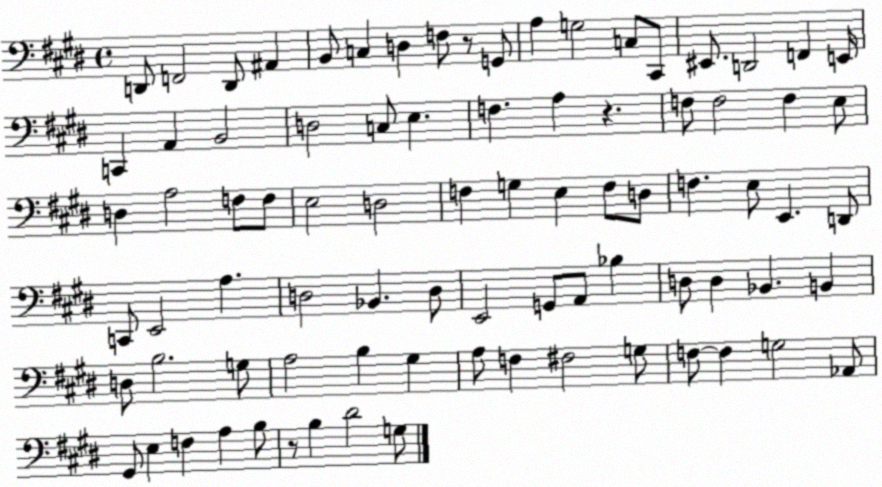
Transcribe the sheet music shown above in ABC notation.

X:1
T:
M:C
L:1/8
K:E clef=bass
=D,, =F,,4 =D,, ^A,,2 | B,, =C,2 =D,2 =F, z =G,, | A,2 =G,4 =C, ^C,, | ^E,,3/2 =D,,4 =F,,2 =E,,/2 |
=C,,2 A,,2 B,,4 | =D,4 =C, E,3 | =F,3 A,2 z3 | =F, =F,4 =F,2 E, |
=D,2 A,4 =F, =F, | E,4 =D,4 | =F,2 =G,2 E,2 =F, =D, | =F,3 E, E,,3 =D,, |
=C,, E,,4 A,3 | =D,4 _B,,3 =D, | E,,4 =G,, A,, _B,2 | =D, =D,2 _B,,3 =B,,2 |
=D, B,6 =G, | A,4 B,2 G,2 | A, =F,2 ^F,4 =G, | =F,- =F,2 =G,4 _A,, |
G,, E,2 =F,2 A,2 B, | z B,2 D4 =G, |]